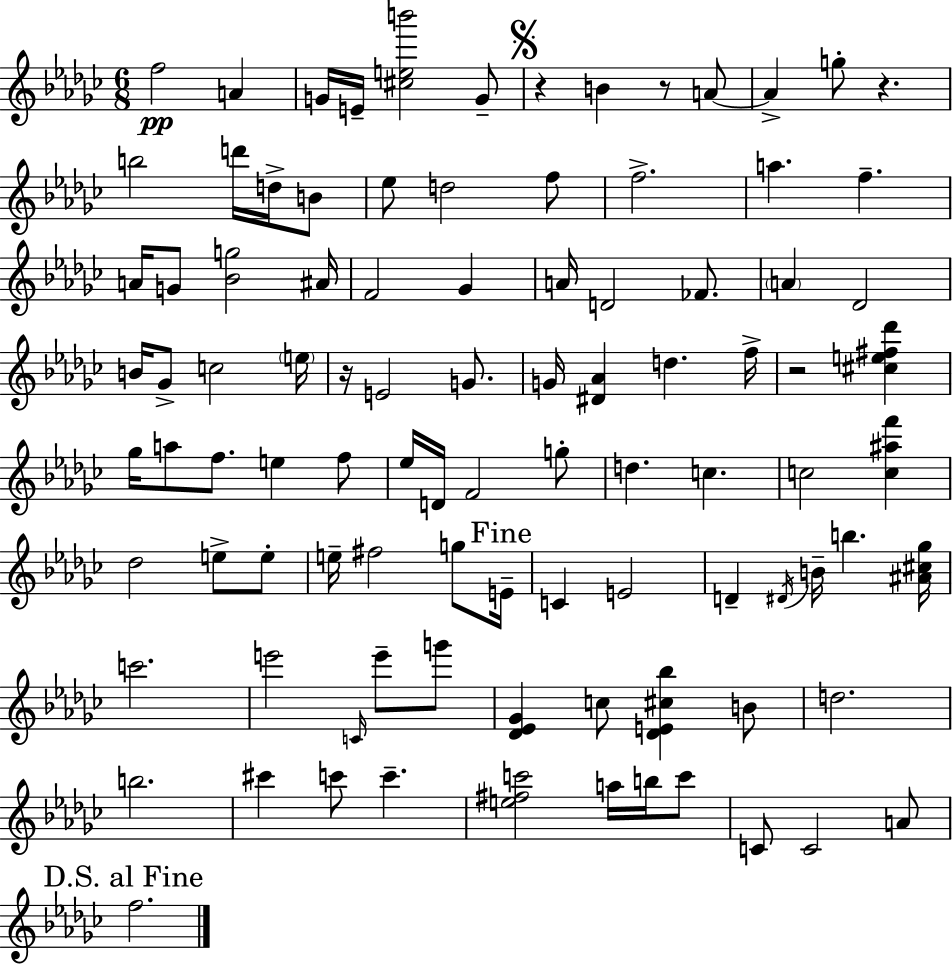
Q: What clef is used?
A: treble